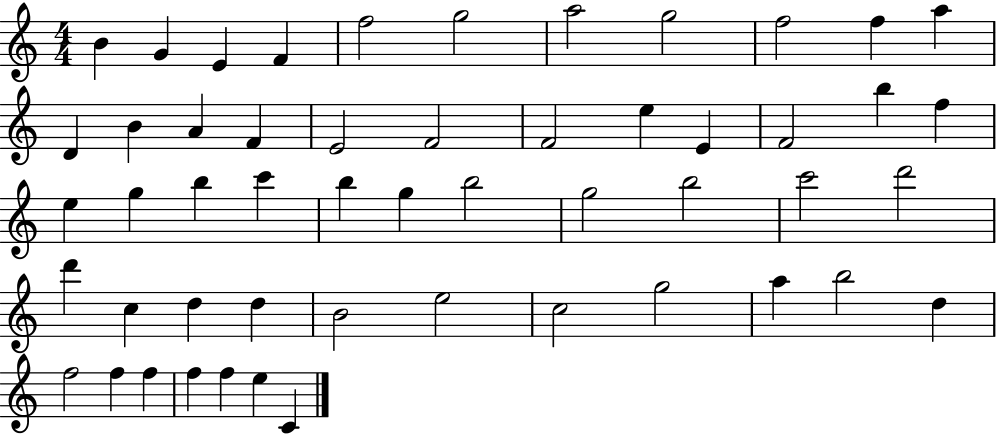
X:1
T:
M:4/4
L:1/8
K:C
B2 G2 E2 F2 | f4 g4 | a4 g4 | f4 f2 a2 |
D2 B2 A2 F2 | E4 F4 | F4 e2 E2 | F4 b2 f2 |
e2 g2 b2 c'2 | b2 g2 b4 | g4 b4 | c'4 d'4 |
d'2 c2 d2 d2 | B4 e4 | c4 g4 | a2 b4 d2 |
f4 f2 f2 | f2 f2 e2 C2 |]